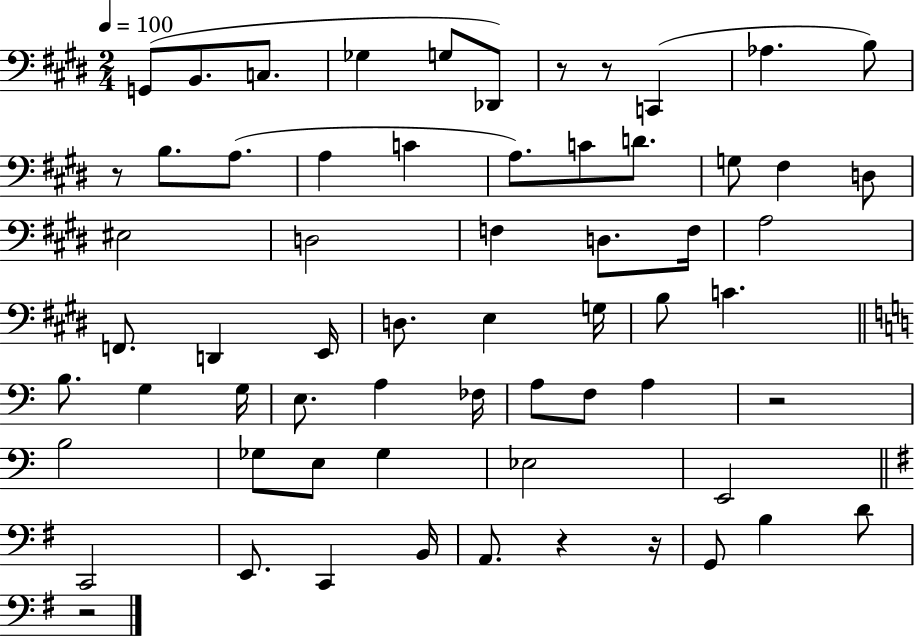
G2/e B2/e. C3/e. Gb3/q G3/e Db2/e R/e R/e C2/q Ab3/q. B3/e R/e B3/e. A3/e. A3/q C4/q A3/e. C4/e D4/e. G3/e F#3/q D3/e E#3/h D3/h F3/q D3/e. F3/s A3/h F2/e. D2/q E2/s D3/e. E3/q G3/s B3/e C4/q. B3/e. G3/q G3/s E3/e. A3/q Fb3/s A3/e F3/e A3/q R/h B3/h Gb3/e E3/e Gb3/q Eb3/h E2/h C2/h E2/e. C2/q B2/s A2/e. R/q R/s G2/e B3/q D4/e R/h